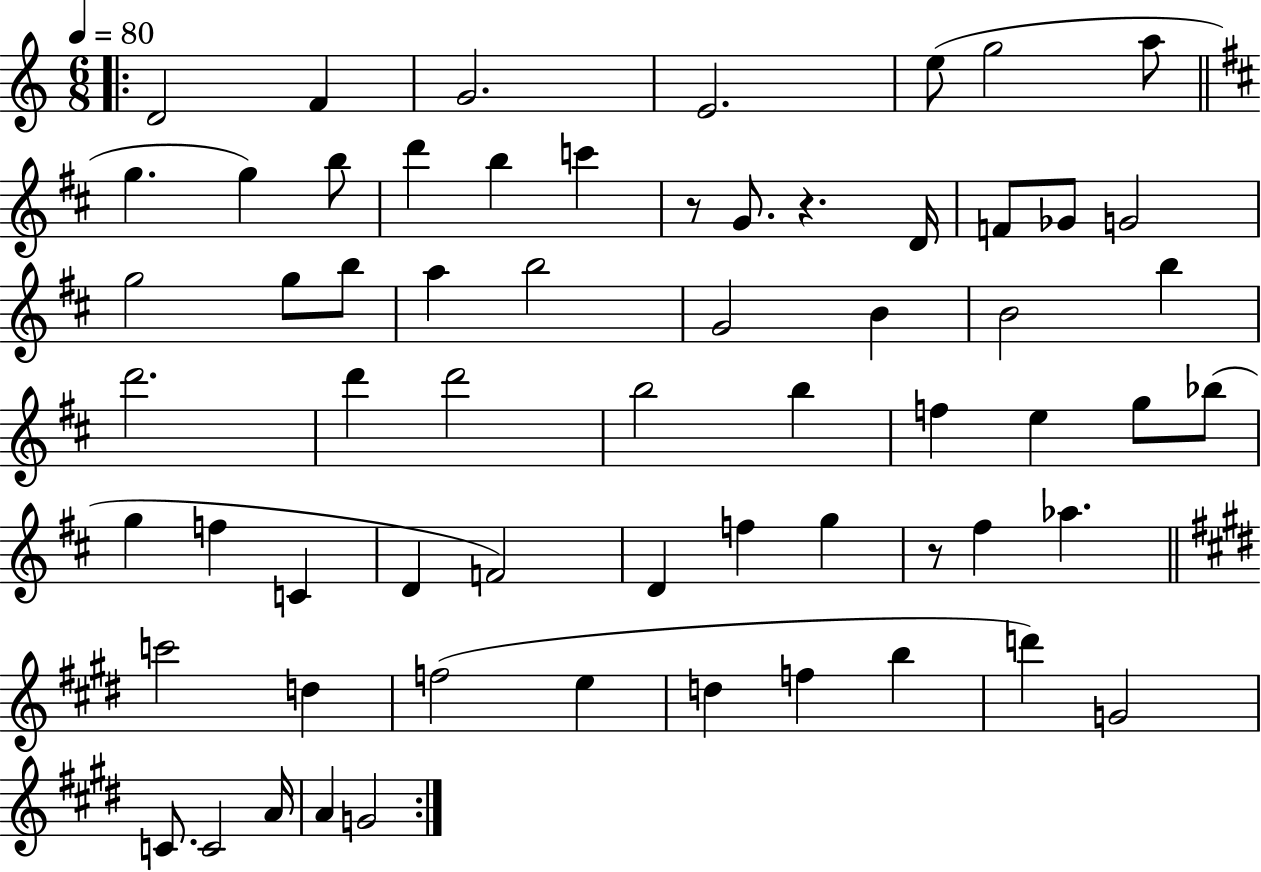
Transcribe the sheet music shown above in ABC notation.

X:1
T:
M:6/8
L:1/8
Q:1/4=80
K:C
|: D4 F2 | G6 | E6 | (e g4 a ||
K:D
g3 g2) b | d'2 b2 =c'2 | z G3/2 z3 D/2 | =F _G =G4 |
g4 g b | a2 b4 | G4 B2 | B4 b2 |
d'6 | d'2 d'4 | b4 b2 | =f2 e2 g (_b |
g2 =f2 =C2 | D2 =F4) | D2 =f2 g2 | z f2 _a3 ||
K:E
=c'4 =d2 | (=f4 e2 | =d2 =f2 b2 | =d'2) =G4 |
=C3/2 =C4 A/2 | A2 =G4 :|